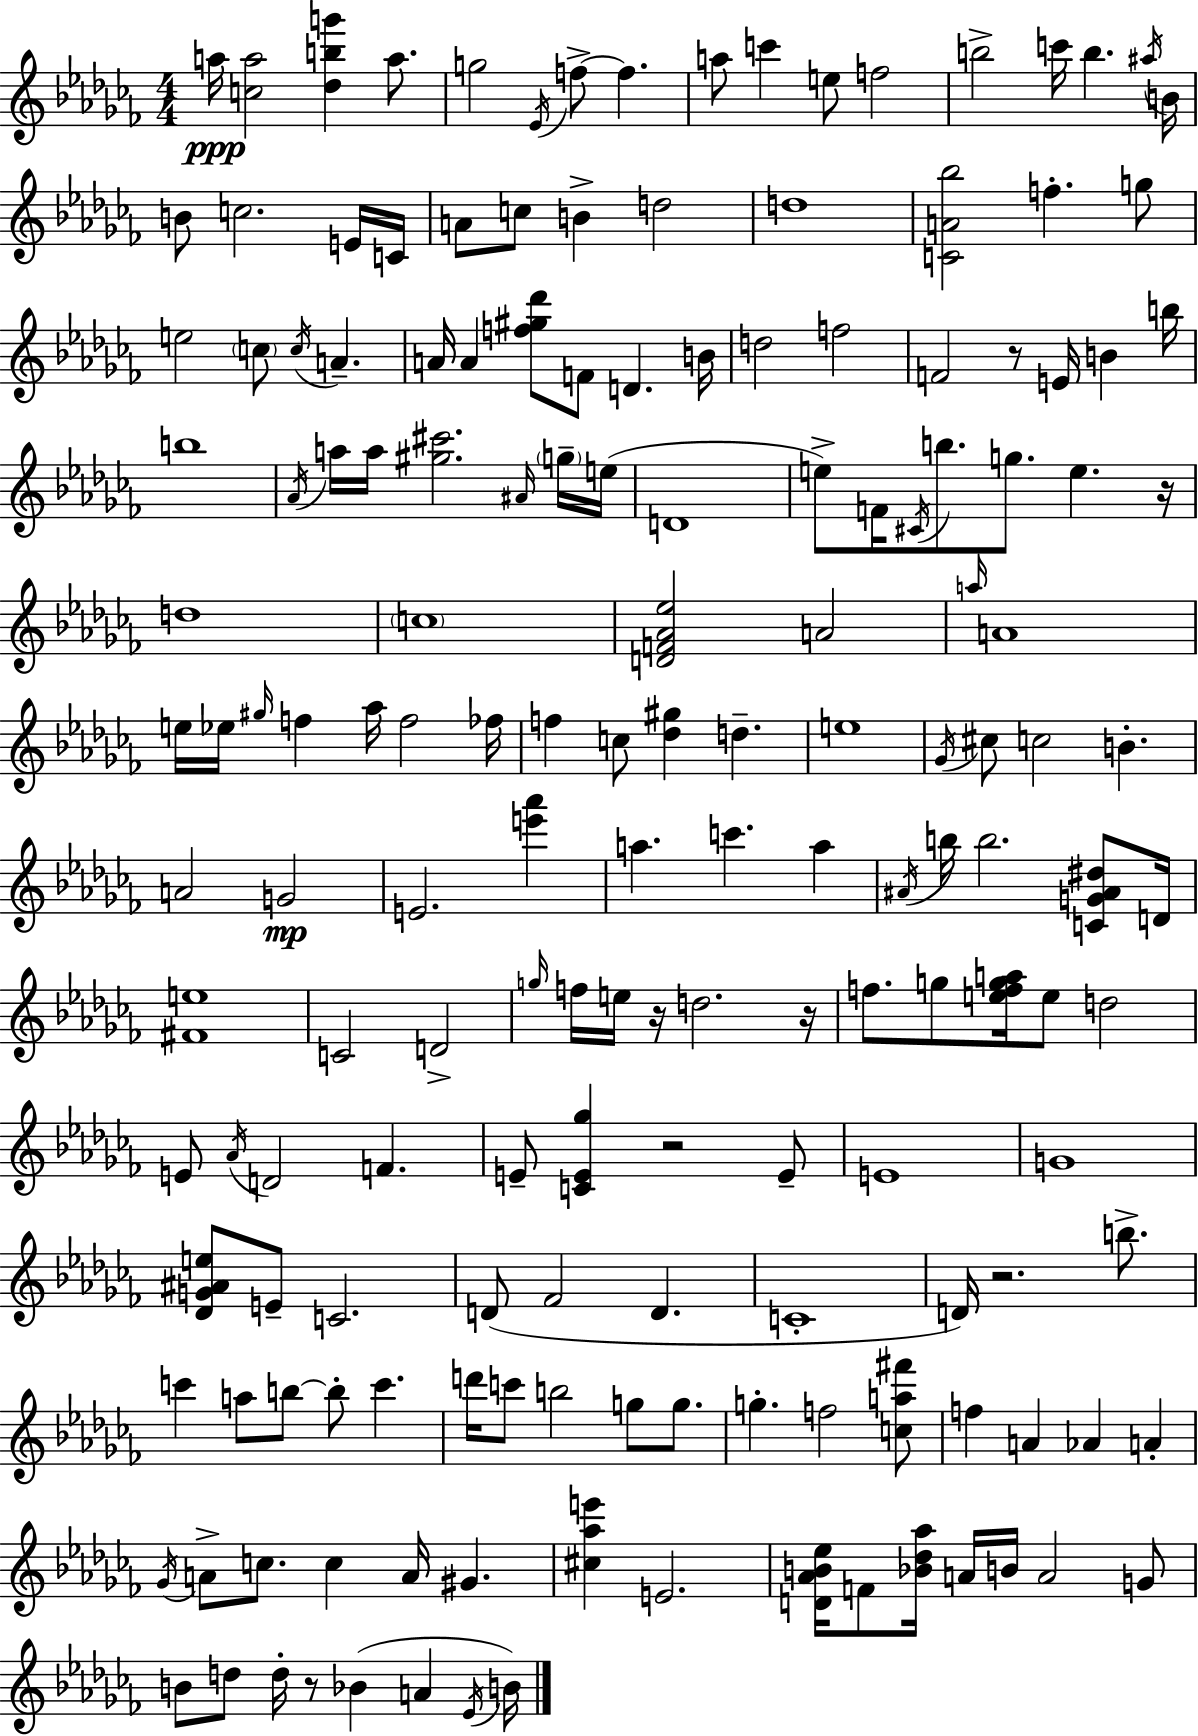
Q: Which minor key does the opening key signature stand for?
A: Ab minor